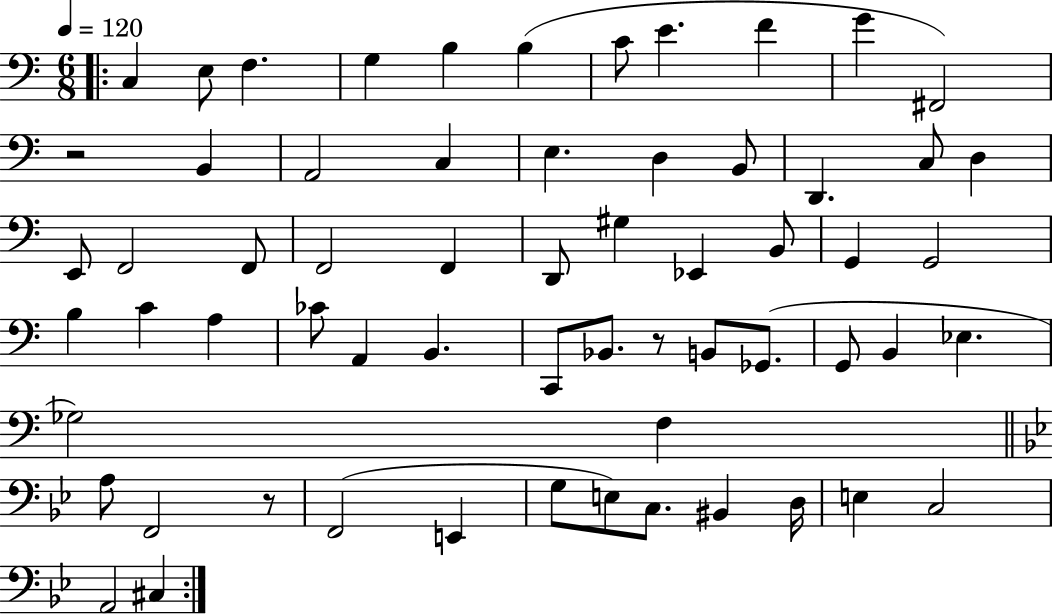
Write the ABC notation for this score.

X:1
T:
M:6/8
L:1/8
Q:1/4=120
K:C clef=bass
|: C,2 E, F,3 | G,2 B,2 (B,2 | C E3 F2 | G2 ^F,,4) |
z4 B,,2 | A,,4 C,2 | E,3 D,2 B,, | D,,3 C, D,2 |
E,, F,,4 F,, | F,,4 F,,2 | D,, ^G,2 _E,,2 B,, | G,,2 G,,4 |
B,2 C2 A,2 | _C A,,2 B,,3 | C,, _B,,3/2 z =B,, (_G,,3/2 | G,, B,,2 _E,3 |
_G,4) F,2 ||
K:Bb clef=bass
A, F,,4 z | (F,,4 =E,,2 | G, =E,) C,3/2 ^B,,2 D,/2 | =E,2 C,4 |
A,,4 ^C,2 :|